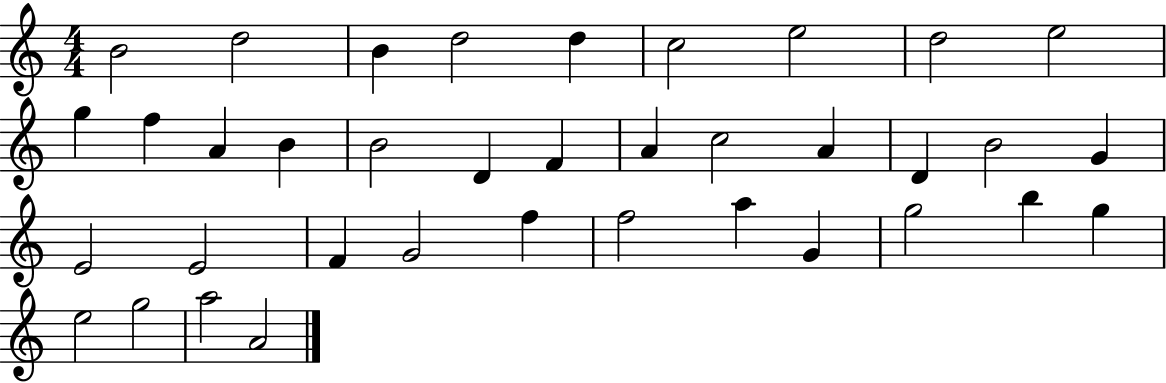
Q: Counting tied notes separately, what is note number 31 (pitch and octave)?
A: G5